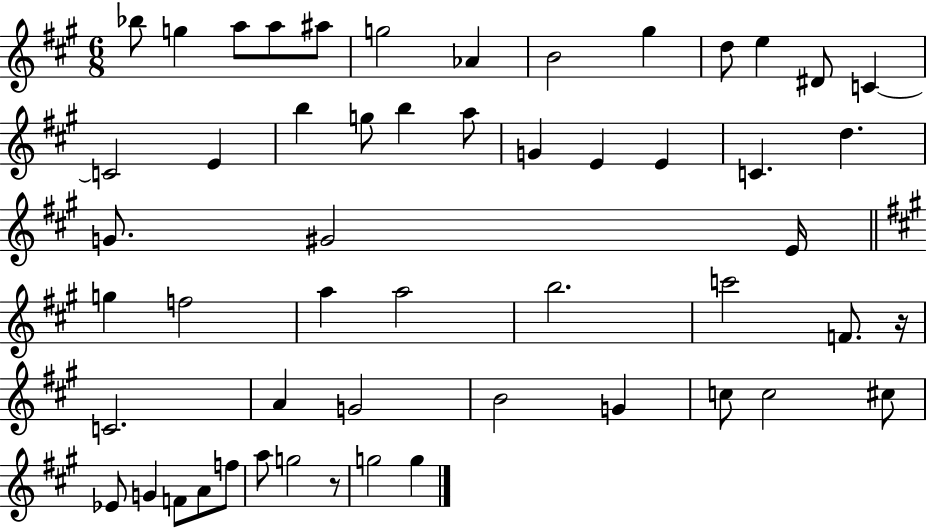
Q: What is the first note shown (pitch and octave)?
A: Bb5